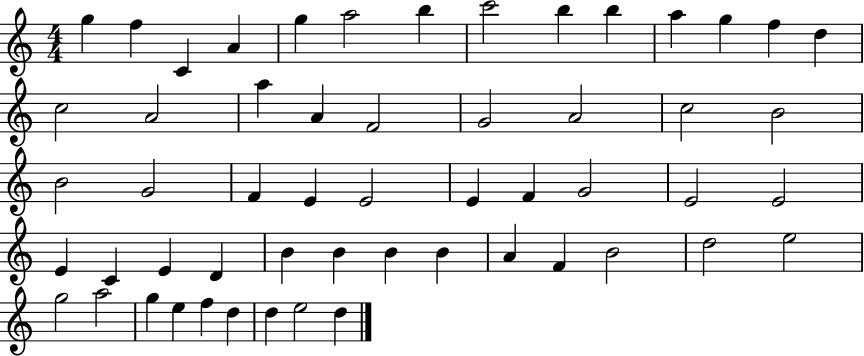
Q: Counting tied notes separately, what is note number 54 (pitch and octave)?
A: E5